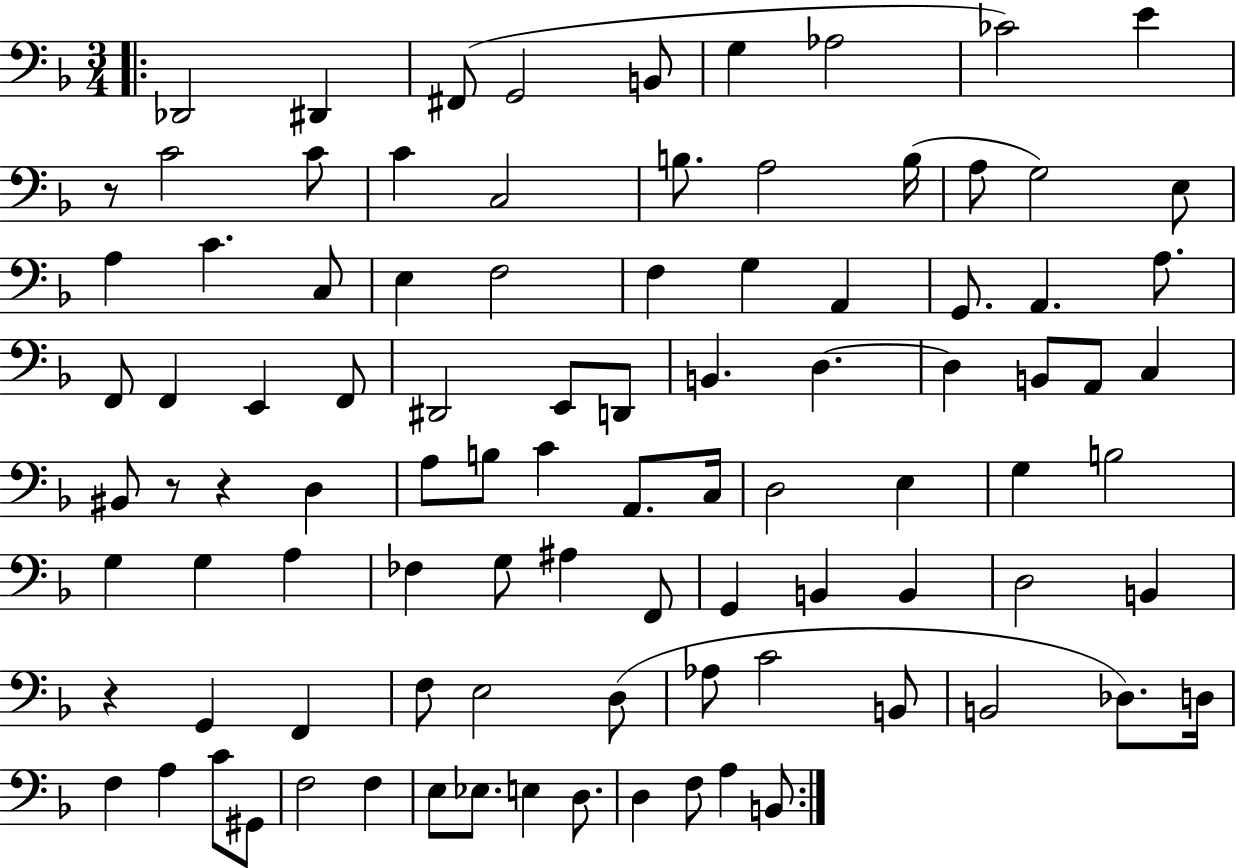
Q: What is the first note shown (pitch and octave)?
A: Db2